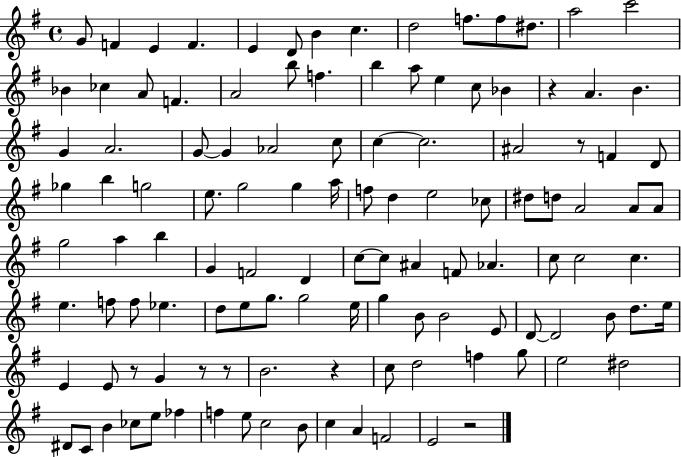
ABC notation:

X:1
T:
M:C
L:1/8
K:G
G =F2 E2 =F3 | E2 D B2 c3 | d4 =f3/2 =f ^d3/2 | a4 c'4 |
_B2 _c2 A =F3 | A4 b =f3 | b2 a e2 c _B2 | z2 A3 B3 |
G2 A6 | G- G2 _A4 c | c2- c6 | ^A4 z =F2 D |
_g2 b2 =g4 | e3/2 g4 g2 a/2 | =f d2 e4 _c | ^d =d A4 A A |
g4 a2 b2 | G2 =F4 D2 | c- c ^A2 =F _A3 | c c4 c3 |
e3 =f =f _e3 | d e g3/2 g4 e/2 | g2 B B4 E | D- D4 B d3/2 e/2 |
E2 E z G2 z z | B6 z2 | c d4 =f2 g | e4 ^d4 |
^D C B2 _c e _f2 | =f2 e c4 B | c2 A2 =F4 | E4 z4 |]